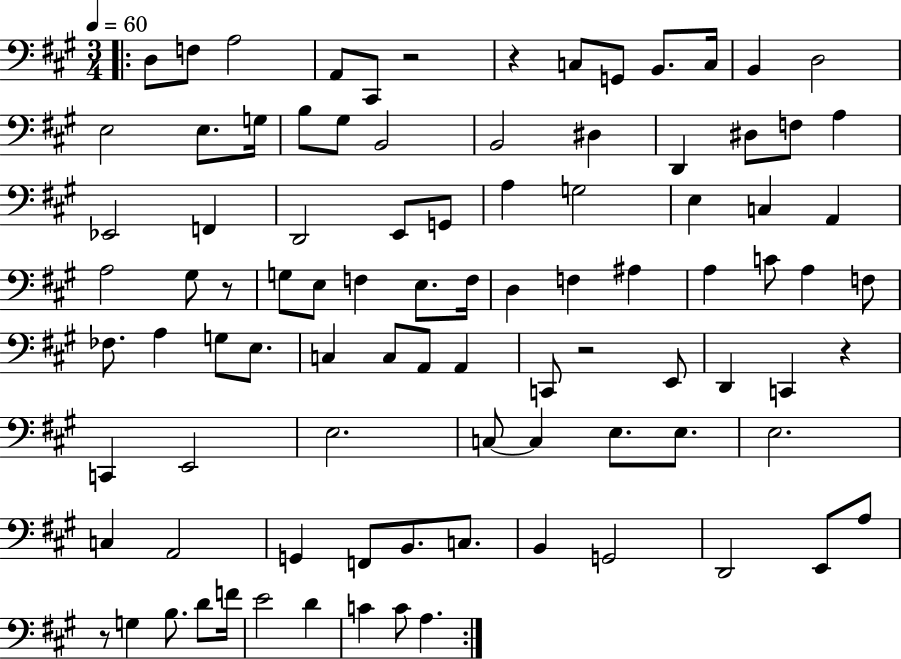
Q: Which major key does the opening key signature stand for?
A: A major